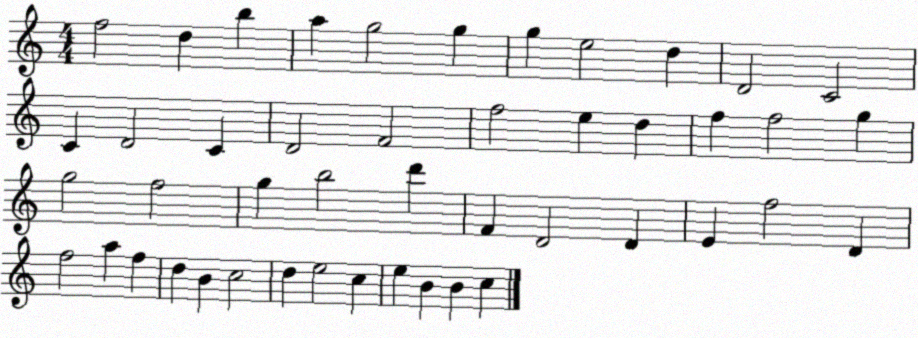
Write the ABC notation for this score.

X:1
T:
M:4/4
L:1/8
K:C
f4 d2 b2 | a2 g4 g2 | g2 e4 d2 | D4 C4 |
C2 D4 C2 | D4 F4 | f4 e2 d2 | f2 f4 g2 |
g4 f4 | g2 b4 d'2 | F2 D4 D2 | E2 f4 D2 |
f4 a2 f2 | d2 B2 c4 | d2 e4 c2 | e2 B2 B2 c2 |]